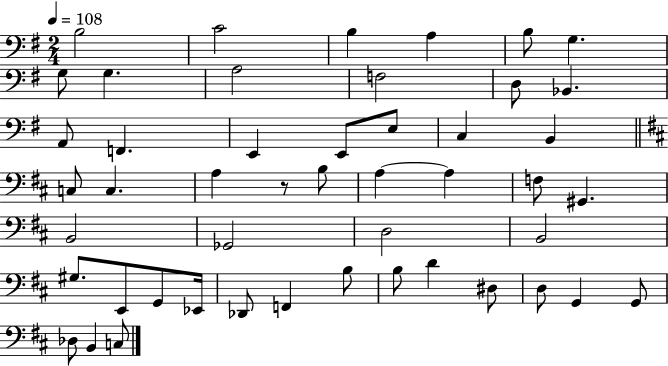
{
  \clef bass
  \numericTimeSignature
  \time 2/4
  \key g \major
  \tempo 4 = 108
  b2 | c'2 | b4 a4 | b8 g4. | \break g8 g4. | a2 | f2 | d8 bes,4. | \break a,8 f,4. | e,4 e,8 e8 | c4 b,4 | \bar "||" \break \key d \major c8 c4. | a4 r8 b8 | a4~ a4 | f8 gis,4. | \break b,2 | ges,2 | d2 | b,2 | \break gis8. e,8 g,8 ees,16 | des,8 f,4 b8 | b8 d'4 dis8 | d8 g,4 g,8 | \break des8 b,4 c8 | \bar "|."
}